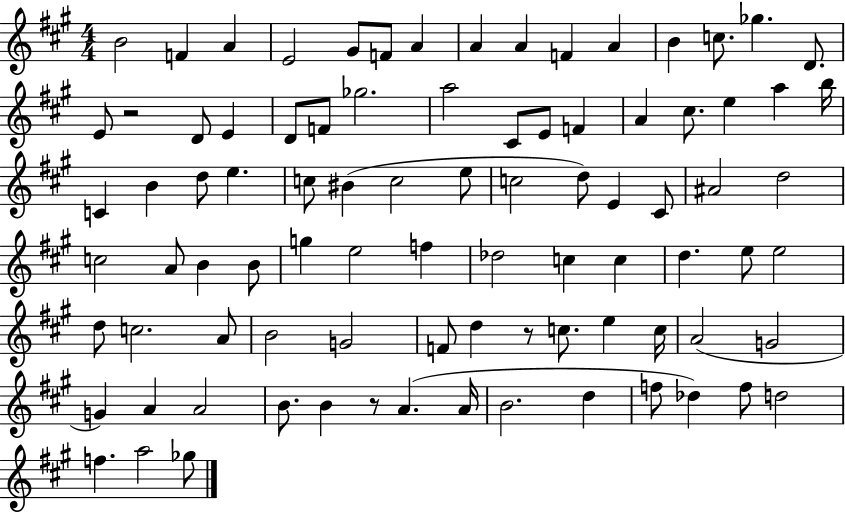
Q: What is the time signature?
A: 4/4